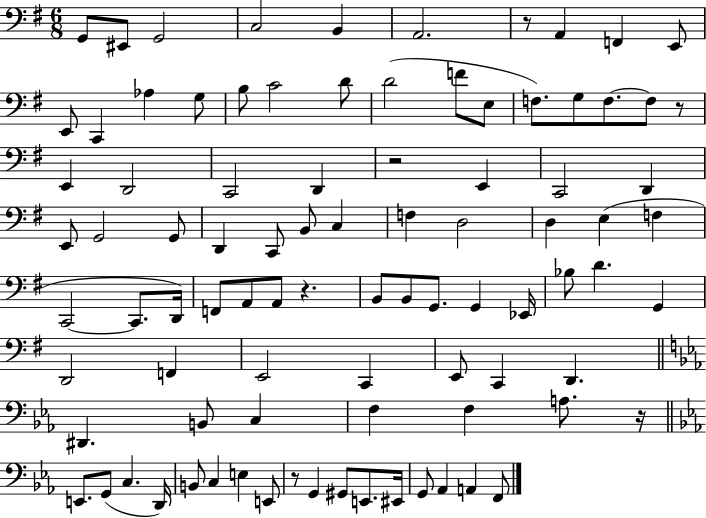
G2/e E#2/e G2/h C3/h B2/q A2/h. R/e A2/q F2/q E2/e E2/e C2/q Ab3/q G3/e B3/e C4/h D4/e D4/h F4/e E3/e F3/e. G3/e F3/e. F3/e R/e E2/q D2/h C2/h D2/q R/h E2/q C2/h D2/q E2/e G2/h G2/e D2/q C2/e B2/e C3/q F3/q D3/h D3/q E3/q F3/q C2/h C2/e. D2/s F2/e A2/e A2/e R/q. B2/e B2/e G2/e. G2/q Eb2/s Bb3/e D4/q. G2/q D2/h F2/q E2/h C2/q E2/e C2/q D2/q. D#2/q. B2/e C3/q F3/q F3/q A3/e. R/s E2/e. G2/e C3/q. D2/s B2/e C3/q E3/q E2/e R/e G2/q G#2/e E2/e. E#2/s G2/e Ab2/q A2/q F2/e